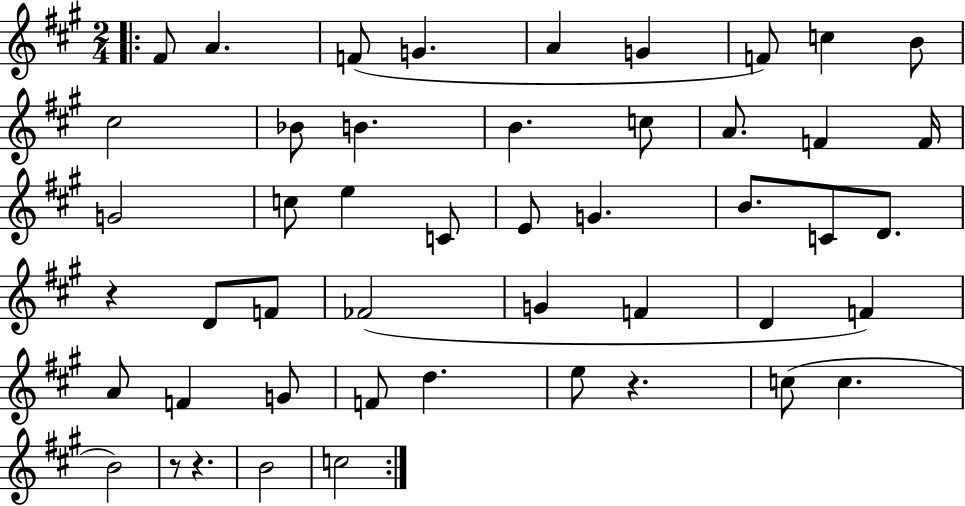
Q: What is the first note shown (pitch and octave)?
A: F#4